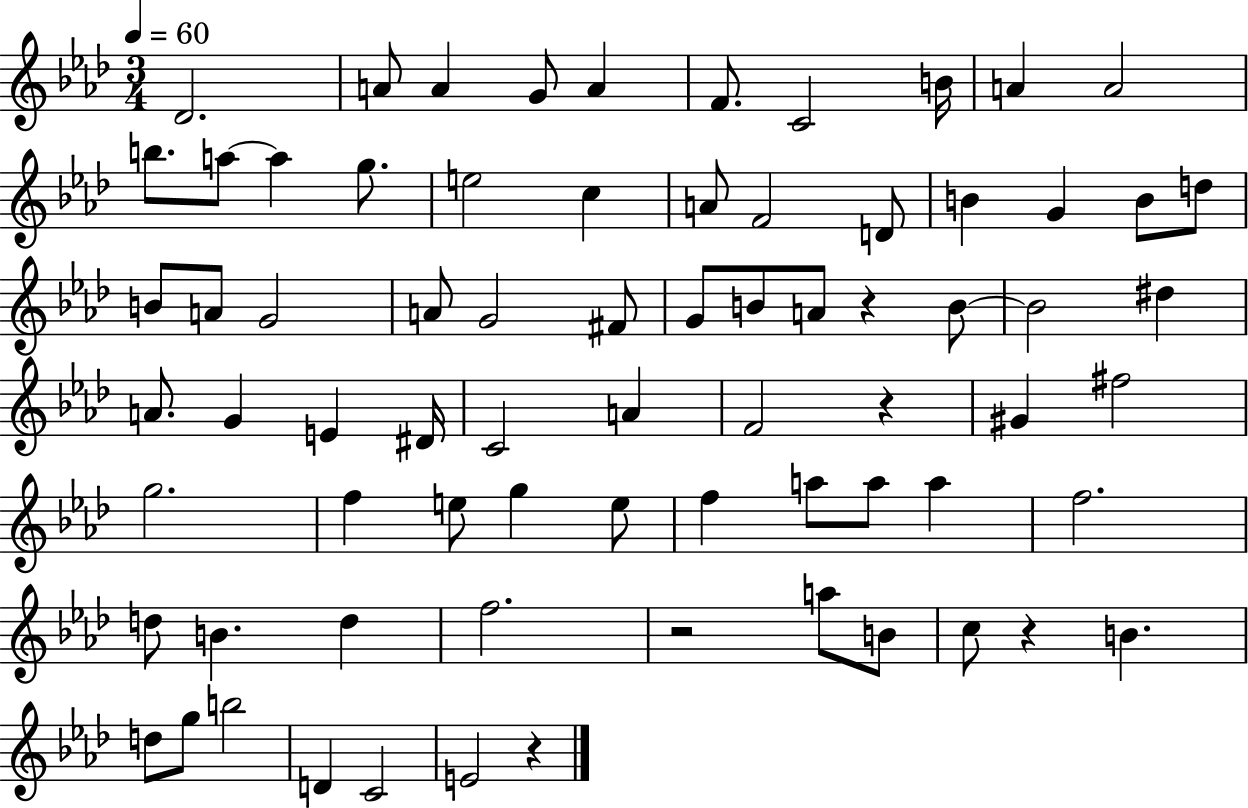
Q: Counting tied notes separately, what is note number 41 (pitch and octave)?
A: A4